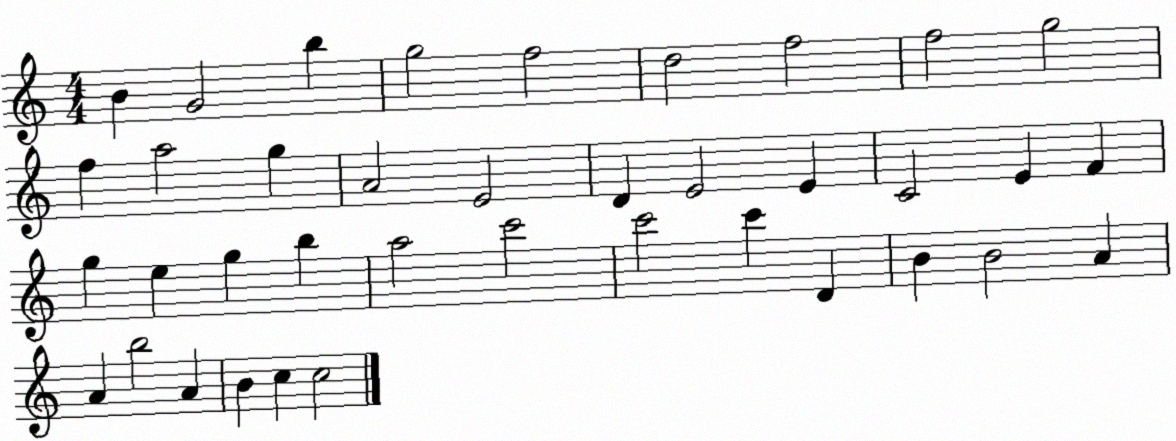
X:1
T:
M:4/4
L:1/8
K:C
B2 G4 b2 | g4 f4 | d4 f4 | f4 g4 |
f2 a4 g2 | A4 E4 | D2 E4 E2 | C4 E2 F2 |
g2 e2 g2 b2 | a4 c'4 | c'4 c'2 D2 | B2 B4 A2 |
A2 b4 A2 | B2 c2 c4 |]